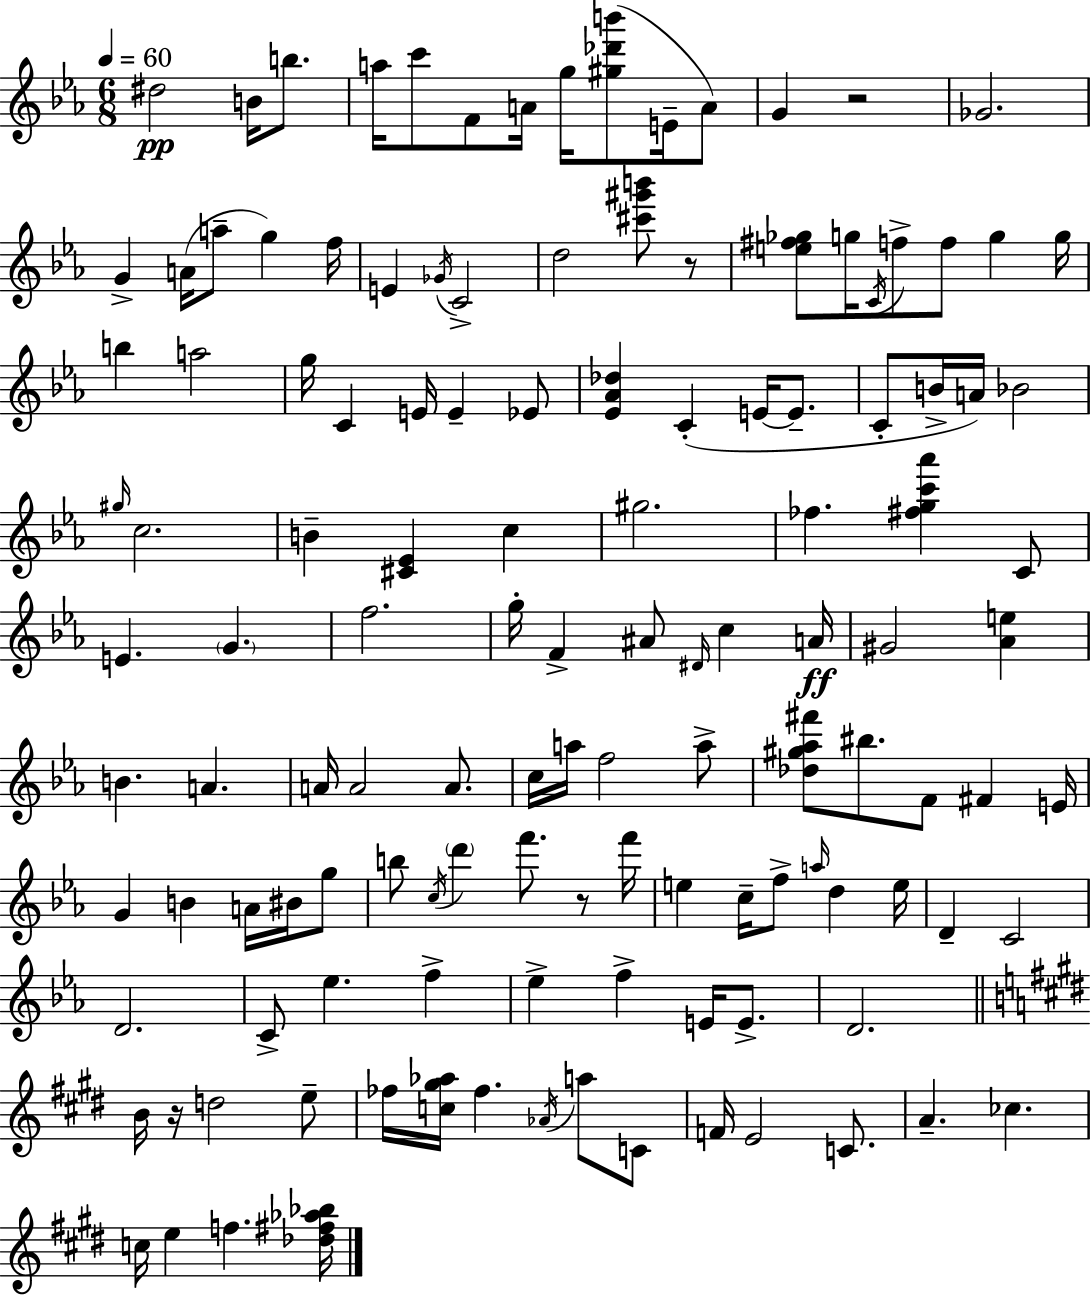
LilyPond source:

{
  \clef treble
  \numericTimeSignature
  \time 6/8
  \key c \minor
  \tempo 4 = 60
  dis''2\pp b'16 b''8. | a''16 c'''8 f'8 a'16 g''16 <gis'' des''' b'''>8( e'16-- a'8) | g'4 r2 | ges'2. | \break g'4-> a'16( a''8-- g''4) f''16 | e'4 \acciaccatura { ges'16 } c'2-> | d''2 <cis''' gis''' b'''>8 r8 | <e'' fis'' ges''>8 g''16 \acciaccatura { c'16 } f''8-> f''8 g''4 g''16 | \break b''4 a''2 | g''16 c'4 e'16 e'4-- ees'8 | <ees' aes' des''>4 c'4-.( e'16~ e'8.-- | c'8-. b'16-> a'16) bes'2 | \break \grace { gis''16 } c''2. | b'4-- <cis' ees'>4 c''4 | gis''2. | fes''4. <fis'' g'' c''' aes'''>4 c'8 | \break e'4. \parenthesize g'4. | f''2. | g''16-. f'4-> ais'8 \grace { dis'16 } c''4 a'16\ff | gis'2 <aes' e''>4 | \break b'4. a'4. | a'16 a'2 a'8. | c''16 a''16 f''2 a''8-> | <des'' gis'' aes'' fis'''>8 bis''8. f'8 fis'4 e'16 | \break g'4 b'4 a'16 bis'16 g''8 | b''8 \acciaccatura { c''16 } \parenthesize d'''4 f'''8. r8 f'''16 | e''4 c''16-- f''8-> \grace { a''16 } d''4 e''16 | d'4-- c'2 | \break d'2. | c'8-> ees''4. f''4-> | ees''4-> f''4-> e'16 e'8.-> | d'2. | \break \bar "||" \break \key e \major b'16 r16 d''2 e''8-- | fes''16 <c'' gis'' aes''>16 fes''4. \acciaccatura { aes'16 } a''8 c'8 | f'16 e'2 c'8. | a'4.-- ces''4. | \break c''16 e''4 f''4. <des'' fis'' aes'' bes''>16 | \bar "|."
}